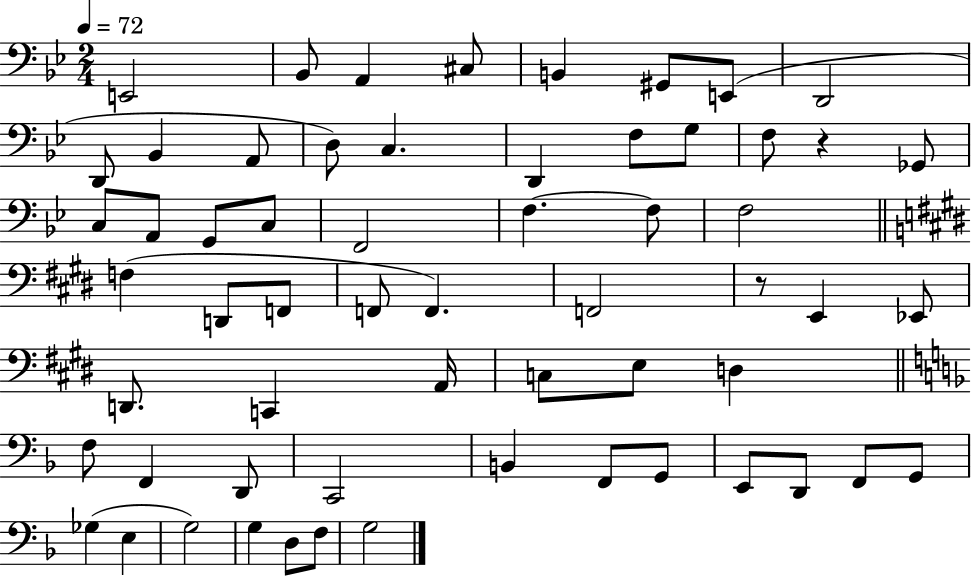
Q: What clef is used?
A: bass